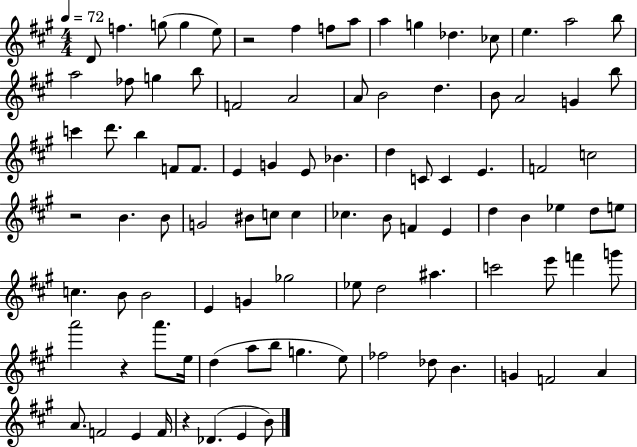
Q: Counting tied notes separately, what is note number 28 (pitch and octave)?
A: B5